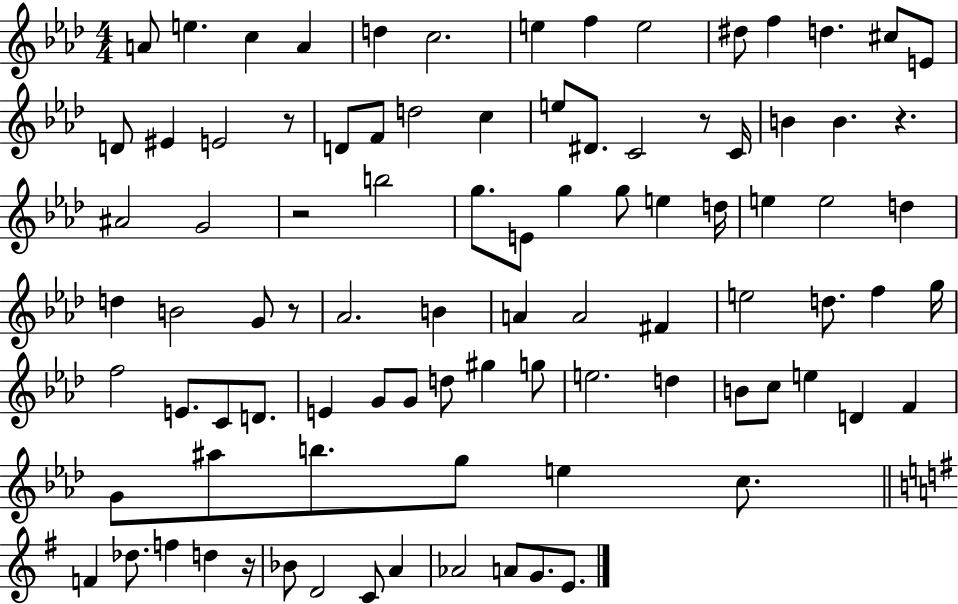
{
  \clef treble
  \numericTimeSignature
  \time 4/4
  \key aes \major
  a'8 e''4. c''4 a'4 | d''4 c''2. | e''4 f''4 e''2 | dis''8 f''4 d''4. cis''8 e'8 | \break d'8 eis'4 e'2 r8 | d'8 f'8 d''2 c''4 | e''8 dis'8. c'2 r8 c'16 | b'4 b'4. r4. | \break ais'2 g'2 | r2 b''2 | g''8. e'8 g''4 g''8 e''4 d''16 | e''4 e''2 d''4 | \break d''4 b'2 g'8 r8 | aes'2. b'4 | a'4 a'2 fis'4 | e''2 d''8. f''4 g''16 | \break f''2 e'8. c'8 d'8. | e'4 g'8 g'8 d''8 gis''4 g''8 | e''2. d''4 | b'8 c''8 e''4 d'4 f'4 | \break g'8 ais''8 b''8. g''8 e''4 c''8. | \bar "||" \break \key g \major f'4 des''8. f''4 d''4 r16 | bes'8 d'2 c'8 a'4 | aes'2 a'8 g'8. e'8. | \bar "|."
}